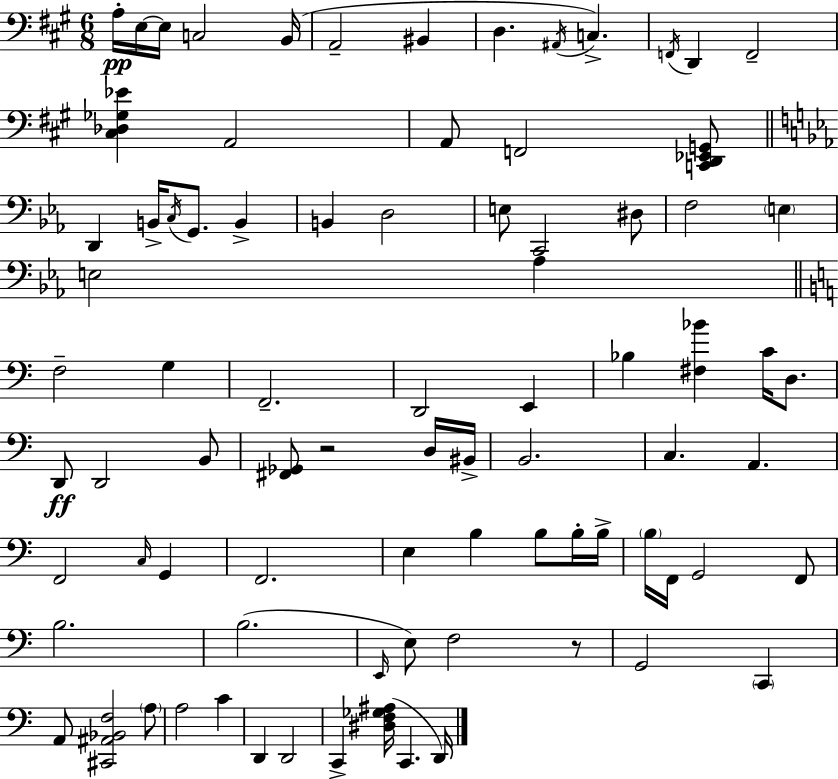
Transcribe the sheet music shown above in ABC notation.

X:1
T:
M:6/8
L:1/8
K:A clef=bass
!pp!.A,/2 E,/2- E,/2 =C,4 (B,,/2 | !tenuto!A,,4 ^B,,2 | D,3 {/^A,,/2} !accent!=C,3) | {/=F,,/2} D,,2 !tenuto!=F,,4 |
[C,_D,_G,_E]2 A,,4 | A,, =F,,4 [=C,,D,,_E,,=G,,] ||
K:Eb clef=bass
D,,2 !accent!=B,,/2 {/C,/2} G,,3/2 !accent!=B,,2 | =B,,2 D,4 | =E, C,,4 ^D, | F,4 =E,2 |
=E,4 A,2 ||
K:C clef=bass
!tenuto!F,4 G,2 | !tenuto!F,,6 | D,,4 E,,2 | _B,2 [^F,_B]2 C/2 D,3/2 |
!ff!D,, D,,4 B,, | [^F,,_G,,] z4 D,/2 !accent!^B,,/2 | B,,6 | C,3 A,,3 |
F,,4 {C,/2} G,,2 | F,,6 | E,2 B,2 B, .B,/2 !accent!B,/2 | B,/2 F,,/2 G,,4 F,, |
B,6 | (B,6 | {E,,/2} E,) F,4 z | G,,4 C,,2 |
A,, [^C,,^A,,_B,,F,]4 =A, | A,4 C2 | D,,2 D,,4 | !accent!C,,2 ([^D,F,_G,^A,]/2 C,,3 =D,,/2) |]